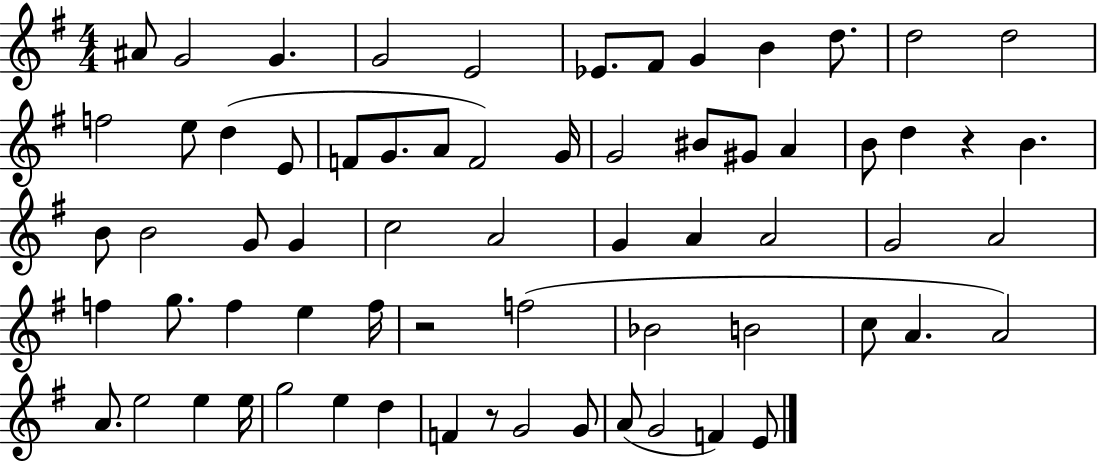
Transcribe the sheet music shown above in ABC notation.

X:1
T:
M:4/4
L:1/8
K:G
^A G4 G3 | G4 E4 | _E3/2 F G2 B2 d3/2 | d4 d4 |
=f4 e (d2 E | =F G3/2 A =F4) G/2 | G4 ^B ^G A2 | B d2 z2 B3 |
B B4 G G2 | c4 A4 | G2 A2 A4 | G4 A4 |
=f2 g3/2 =f2 e2 =f/2 | z4 (=f4 | _B4 =B4 | c A3 A4) |
A3/2 e4 e2 e/2 | g4 e2 d2 | =F2 z G4 G | (A G4 =F2) E |]